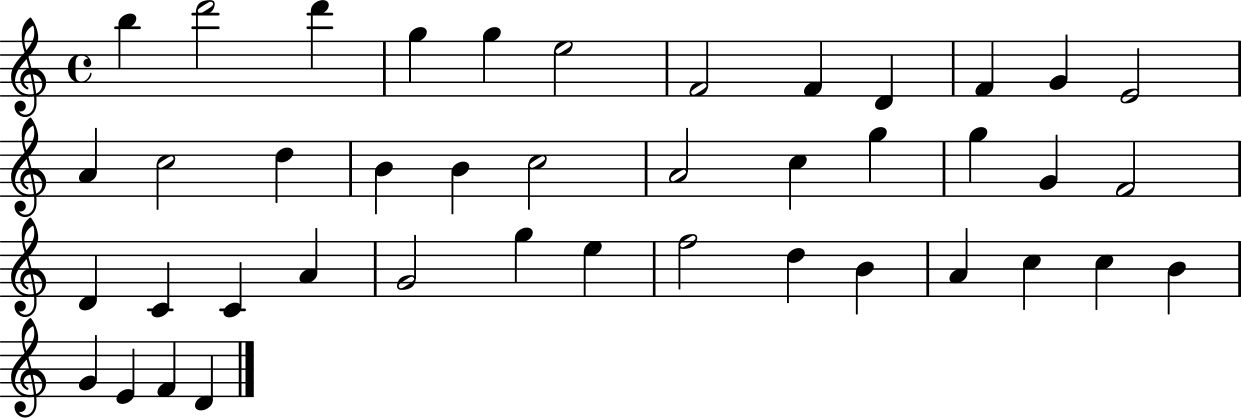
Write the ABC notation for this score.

X:1
T:
M:C
L:1/8
K:C
b2 d'4 d'2 | g2 g2 e4 | F4 F2 D2 | F2 G2 E4 |
A2 c4 d2 | B2 B2 c4 | A4 c2 g2 | g2 G2 F4 |
D2 C2 C2 A2 | G4 g2 e2 | f4 d2 B2 | A2 c2 c2 B2 |
G2 E2 F2 D2 |]